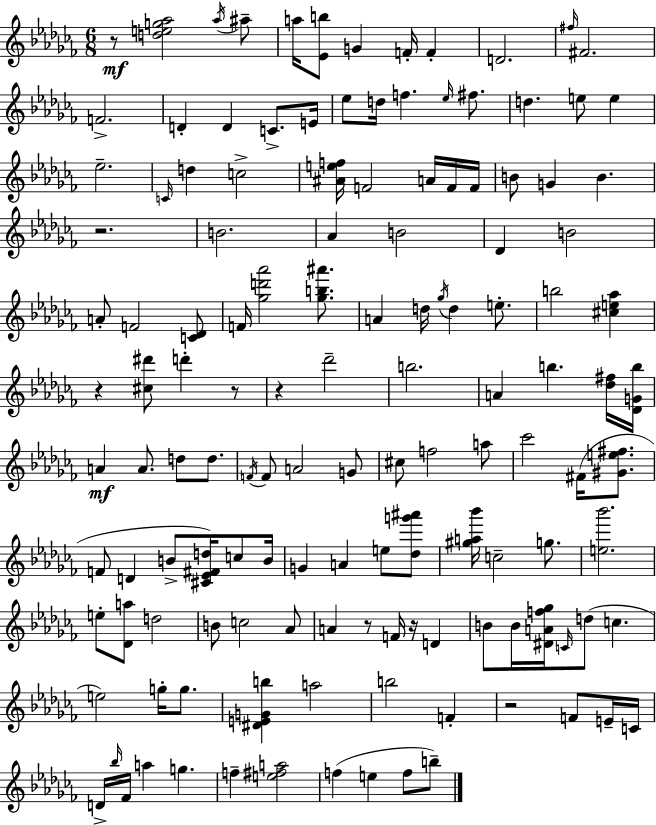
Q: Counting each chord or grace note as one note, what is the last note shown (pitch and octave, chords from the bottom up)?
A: B5